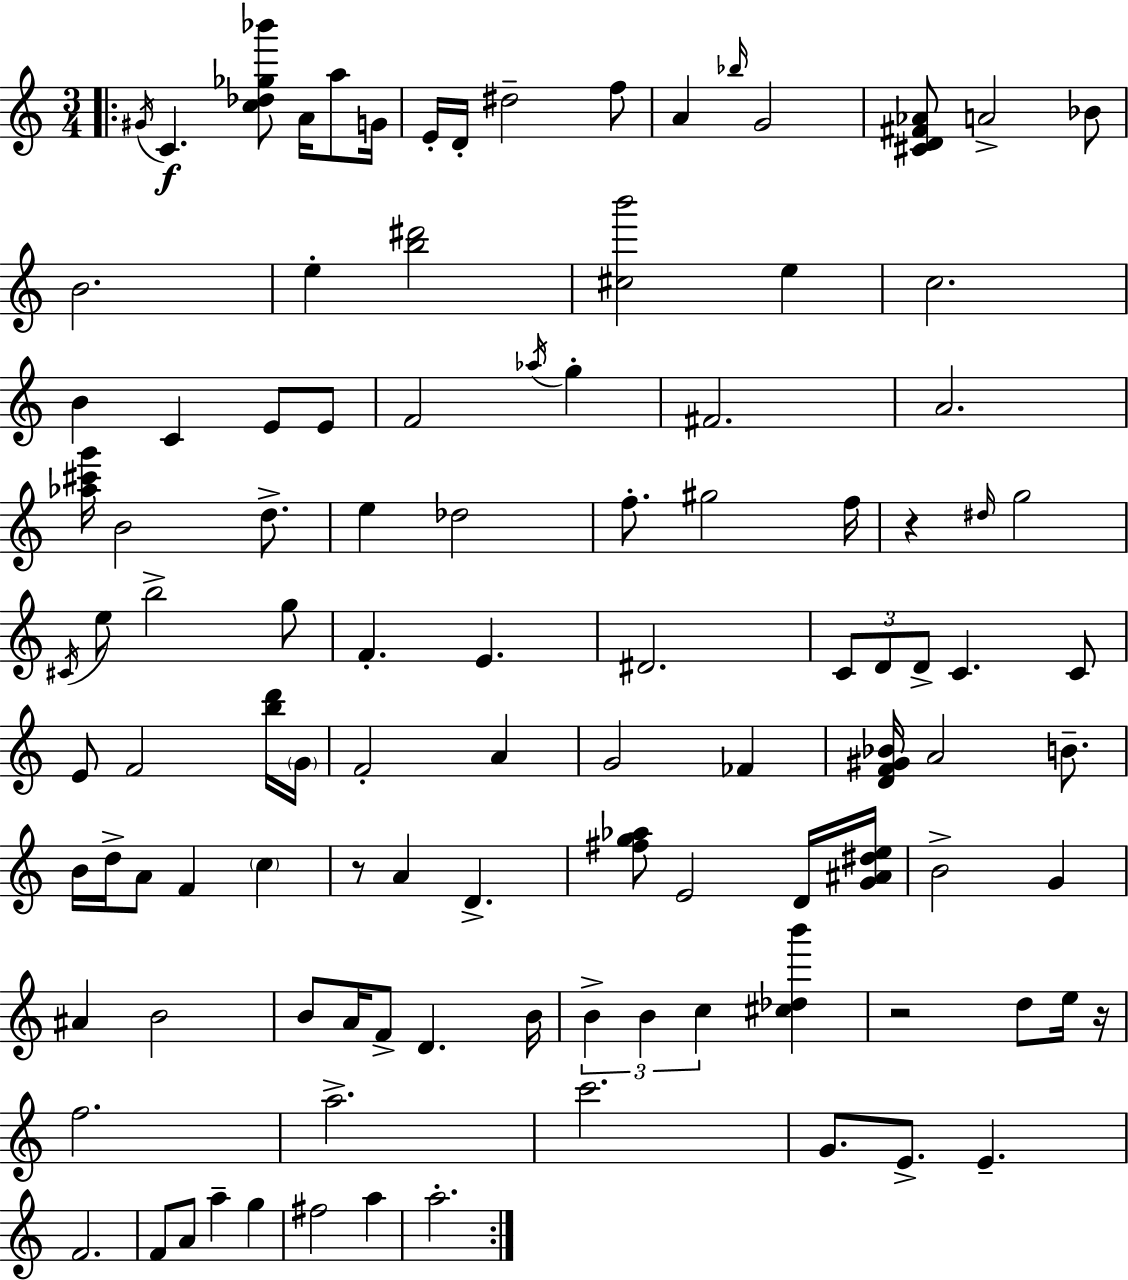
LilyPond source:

{
  \clef treble
  \numericTimeSignature
  \time 3/4
  \key c \major
  \repeat volta 2 { \bar ".|:" \acciaccatura { gis'16 }\f c'4. <c'' des'' ges'' bes'''>8 a'16 a''8 g'16 | e'16-. d'16-. dis''2-- f''8 | a'4 \grace { bes''16 } g'2 | <cis' d' fis' aes'>8 a'2-> bes'8 | \break b'2. | e''4-. <b'' dis'''>2 | <cis'' b'''>2 e''4 | c''2. | \break b'4 c'4 e'8 e'8 | f'2 \acciaccatura { aes''16 } g''4-. | fis'2. | a'2. | \break <aes'' cis''' g'''>16 b'2 d''8.-> | e''4 des''2 | f''8.-. gis''2 f''16 | r4 \grace { dis''16 } g''2 | \break \acciaccatura { cis'16 } e''8 b''2-> g''8 | f'4.-. e'4. | dis'2. | \tuplet 3/2 { c'8 d'8 d'8-> } c'4. c'8 | \break e'8 f'2 <b'' d'''>16 \parenthesize g'16 | f'2-. a'4 | g'2 fes'4 | <d' f' gis' bes'>16 a'2 b'8.-- | \break b'16 d''16-> a'8 f'4 \parenthesize c''4 | r8 a'4 d'4.-> | <fis'' g'' aes''>8 e'2 d'16 <g' ais' dis'' e''>16 | b'2-> g'4 | \break ais'4 b'2 | b'8 a'16 f'8-> d'4. b'16 | \tuplet 3/2 { b'4-> b'4 c''4 } <cis'' des'' b'''>4 | r2 d''8 e''16 r16 | \break f''2. | a''2.-> | c'''2. | g'8. e'8.-> e'4.-- | \break f'2. | f'8 a'8 a''4-- g''4 | fis''2 a''4 | a''2.-. | \break }
}